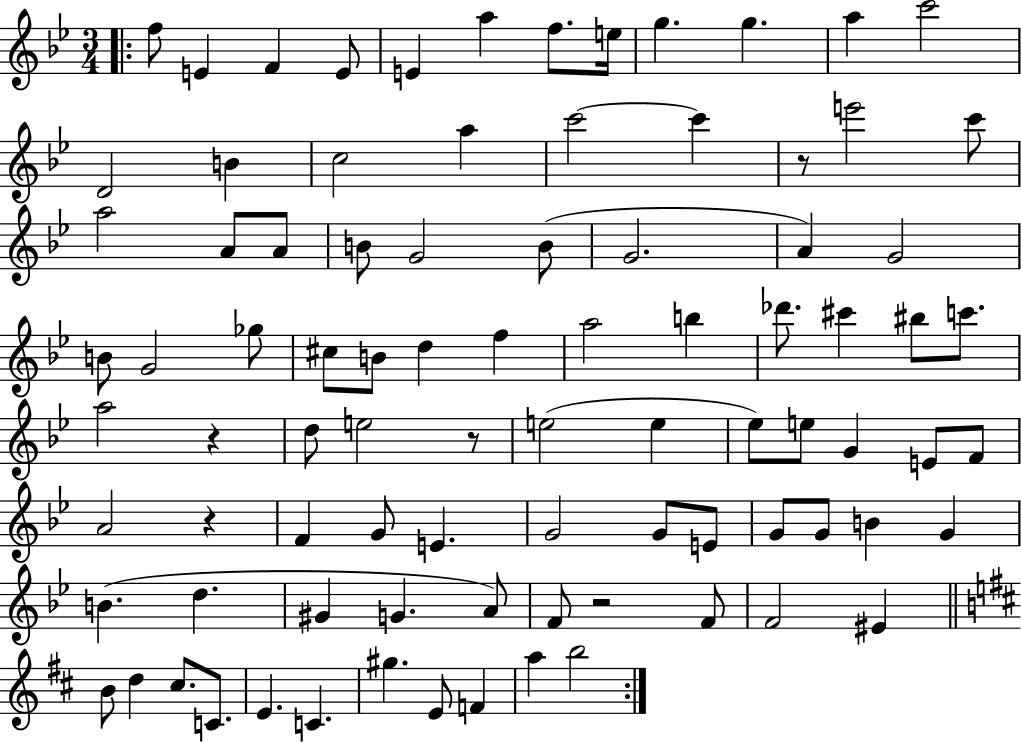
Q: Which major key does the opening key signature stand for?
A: Bb major